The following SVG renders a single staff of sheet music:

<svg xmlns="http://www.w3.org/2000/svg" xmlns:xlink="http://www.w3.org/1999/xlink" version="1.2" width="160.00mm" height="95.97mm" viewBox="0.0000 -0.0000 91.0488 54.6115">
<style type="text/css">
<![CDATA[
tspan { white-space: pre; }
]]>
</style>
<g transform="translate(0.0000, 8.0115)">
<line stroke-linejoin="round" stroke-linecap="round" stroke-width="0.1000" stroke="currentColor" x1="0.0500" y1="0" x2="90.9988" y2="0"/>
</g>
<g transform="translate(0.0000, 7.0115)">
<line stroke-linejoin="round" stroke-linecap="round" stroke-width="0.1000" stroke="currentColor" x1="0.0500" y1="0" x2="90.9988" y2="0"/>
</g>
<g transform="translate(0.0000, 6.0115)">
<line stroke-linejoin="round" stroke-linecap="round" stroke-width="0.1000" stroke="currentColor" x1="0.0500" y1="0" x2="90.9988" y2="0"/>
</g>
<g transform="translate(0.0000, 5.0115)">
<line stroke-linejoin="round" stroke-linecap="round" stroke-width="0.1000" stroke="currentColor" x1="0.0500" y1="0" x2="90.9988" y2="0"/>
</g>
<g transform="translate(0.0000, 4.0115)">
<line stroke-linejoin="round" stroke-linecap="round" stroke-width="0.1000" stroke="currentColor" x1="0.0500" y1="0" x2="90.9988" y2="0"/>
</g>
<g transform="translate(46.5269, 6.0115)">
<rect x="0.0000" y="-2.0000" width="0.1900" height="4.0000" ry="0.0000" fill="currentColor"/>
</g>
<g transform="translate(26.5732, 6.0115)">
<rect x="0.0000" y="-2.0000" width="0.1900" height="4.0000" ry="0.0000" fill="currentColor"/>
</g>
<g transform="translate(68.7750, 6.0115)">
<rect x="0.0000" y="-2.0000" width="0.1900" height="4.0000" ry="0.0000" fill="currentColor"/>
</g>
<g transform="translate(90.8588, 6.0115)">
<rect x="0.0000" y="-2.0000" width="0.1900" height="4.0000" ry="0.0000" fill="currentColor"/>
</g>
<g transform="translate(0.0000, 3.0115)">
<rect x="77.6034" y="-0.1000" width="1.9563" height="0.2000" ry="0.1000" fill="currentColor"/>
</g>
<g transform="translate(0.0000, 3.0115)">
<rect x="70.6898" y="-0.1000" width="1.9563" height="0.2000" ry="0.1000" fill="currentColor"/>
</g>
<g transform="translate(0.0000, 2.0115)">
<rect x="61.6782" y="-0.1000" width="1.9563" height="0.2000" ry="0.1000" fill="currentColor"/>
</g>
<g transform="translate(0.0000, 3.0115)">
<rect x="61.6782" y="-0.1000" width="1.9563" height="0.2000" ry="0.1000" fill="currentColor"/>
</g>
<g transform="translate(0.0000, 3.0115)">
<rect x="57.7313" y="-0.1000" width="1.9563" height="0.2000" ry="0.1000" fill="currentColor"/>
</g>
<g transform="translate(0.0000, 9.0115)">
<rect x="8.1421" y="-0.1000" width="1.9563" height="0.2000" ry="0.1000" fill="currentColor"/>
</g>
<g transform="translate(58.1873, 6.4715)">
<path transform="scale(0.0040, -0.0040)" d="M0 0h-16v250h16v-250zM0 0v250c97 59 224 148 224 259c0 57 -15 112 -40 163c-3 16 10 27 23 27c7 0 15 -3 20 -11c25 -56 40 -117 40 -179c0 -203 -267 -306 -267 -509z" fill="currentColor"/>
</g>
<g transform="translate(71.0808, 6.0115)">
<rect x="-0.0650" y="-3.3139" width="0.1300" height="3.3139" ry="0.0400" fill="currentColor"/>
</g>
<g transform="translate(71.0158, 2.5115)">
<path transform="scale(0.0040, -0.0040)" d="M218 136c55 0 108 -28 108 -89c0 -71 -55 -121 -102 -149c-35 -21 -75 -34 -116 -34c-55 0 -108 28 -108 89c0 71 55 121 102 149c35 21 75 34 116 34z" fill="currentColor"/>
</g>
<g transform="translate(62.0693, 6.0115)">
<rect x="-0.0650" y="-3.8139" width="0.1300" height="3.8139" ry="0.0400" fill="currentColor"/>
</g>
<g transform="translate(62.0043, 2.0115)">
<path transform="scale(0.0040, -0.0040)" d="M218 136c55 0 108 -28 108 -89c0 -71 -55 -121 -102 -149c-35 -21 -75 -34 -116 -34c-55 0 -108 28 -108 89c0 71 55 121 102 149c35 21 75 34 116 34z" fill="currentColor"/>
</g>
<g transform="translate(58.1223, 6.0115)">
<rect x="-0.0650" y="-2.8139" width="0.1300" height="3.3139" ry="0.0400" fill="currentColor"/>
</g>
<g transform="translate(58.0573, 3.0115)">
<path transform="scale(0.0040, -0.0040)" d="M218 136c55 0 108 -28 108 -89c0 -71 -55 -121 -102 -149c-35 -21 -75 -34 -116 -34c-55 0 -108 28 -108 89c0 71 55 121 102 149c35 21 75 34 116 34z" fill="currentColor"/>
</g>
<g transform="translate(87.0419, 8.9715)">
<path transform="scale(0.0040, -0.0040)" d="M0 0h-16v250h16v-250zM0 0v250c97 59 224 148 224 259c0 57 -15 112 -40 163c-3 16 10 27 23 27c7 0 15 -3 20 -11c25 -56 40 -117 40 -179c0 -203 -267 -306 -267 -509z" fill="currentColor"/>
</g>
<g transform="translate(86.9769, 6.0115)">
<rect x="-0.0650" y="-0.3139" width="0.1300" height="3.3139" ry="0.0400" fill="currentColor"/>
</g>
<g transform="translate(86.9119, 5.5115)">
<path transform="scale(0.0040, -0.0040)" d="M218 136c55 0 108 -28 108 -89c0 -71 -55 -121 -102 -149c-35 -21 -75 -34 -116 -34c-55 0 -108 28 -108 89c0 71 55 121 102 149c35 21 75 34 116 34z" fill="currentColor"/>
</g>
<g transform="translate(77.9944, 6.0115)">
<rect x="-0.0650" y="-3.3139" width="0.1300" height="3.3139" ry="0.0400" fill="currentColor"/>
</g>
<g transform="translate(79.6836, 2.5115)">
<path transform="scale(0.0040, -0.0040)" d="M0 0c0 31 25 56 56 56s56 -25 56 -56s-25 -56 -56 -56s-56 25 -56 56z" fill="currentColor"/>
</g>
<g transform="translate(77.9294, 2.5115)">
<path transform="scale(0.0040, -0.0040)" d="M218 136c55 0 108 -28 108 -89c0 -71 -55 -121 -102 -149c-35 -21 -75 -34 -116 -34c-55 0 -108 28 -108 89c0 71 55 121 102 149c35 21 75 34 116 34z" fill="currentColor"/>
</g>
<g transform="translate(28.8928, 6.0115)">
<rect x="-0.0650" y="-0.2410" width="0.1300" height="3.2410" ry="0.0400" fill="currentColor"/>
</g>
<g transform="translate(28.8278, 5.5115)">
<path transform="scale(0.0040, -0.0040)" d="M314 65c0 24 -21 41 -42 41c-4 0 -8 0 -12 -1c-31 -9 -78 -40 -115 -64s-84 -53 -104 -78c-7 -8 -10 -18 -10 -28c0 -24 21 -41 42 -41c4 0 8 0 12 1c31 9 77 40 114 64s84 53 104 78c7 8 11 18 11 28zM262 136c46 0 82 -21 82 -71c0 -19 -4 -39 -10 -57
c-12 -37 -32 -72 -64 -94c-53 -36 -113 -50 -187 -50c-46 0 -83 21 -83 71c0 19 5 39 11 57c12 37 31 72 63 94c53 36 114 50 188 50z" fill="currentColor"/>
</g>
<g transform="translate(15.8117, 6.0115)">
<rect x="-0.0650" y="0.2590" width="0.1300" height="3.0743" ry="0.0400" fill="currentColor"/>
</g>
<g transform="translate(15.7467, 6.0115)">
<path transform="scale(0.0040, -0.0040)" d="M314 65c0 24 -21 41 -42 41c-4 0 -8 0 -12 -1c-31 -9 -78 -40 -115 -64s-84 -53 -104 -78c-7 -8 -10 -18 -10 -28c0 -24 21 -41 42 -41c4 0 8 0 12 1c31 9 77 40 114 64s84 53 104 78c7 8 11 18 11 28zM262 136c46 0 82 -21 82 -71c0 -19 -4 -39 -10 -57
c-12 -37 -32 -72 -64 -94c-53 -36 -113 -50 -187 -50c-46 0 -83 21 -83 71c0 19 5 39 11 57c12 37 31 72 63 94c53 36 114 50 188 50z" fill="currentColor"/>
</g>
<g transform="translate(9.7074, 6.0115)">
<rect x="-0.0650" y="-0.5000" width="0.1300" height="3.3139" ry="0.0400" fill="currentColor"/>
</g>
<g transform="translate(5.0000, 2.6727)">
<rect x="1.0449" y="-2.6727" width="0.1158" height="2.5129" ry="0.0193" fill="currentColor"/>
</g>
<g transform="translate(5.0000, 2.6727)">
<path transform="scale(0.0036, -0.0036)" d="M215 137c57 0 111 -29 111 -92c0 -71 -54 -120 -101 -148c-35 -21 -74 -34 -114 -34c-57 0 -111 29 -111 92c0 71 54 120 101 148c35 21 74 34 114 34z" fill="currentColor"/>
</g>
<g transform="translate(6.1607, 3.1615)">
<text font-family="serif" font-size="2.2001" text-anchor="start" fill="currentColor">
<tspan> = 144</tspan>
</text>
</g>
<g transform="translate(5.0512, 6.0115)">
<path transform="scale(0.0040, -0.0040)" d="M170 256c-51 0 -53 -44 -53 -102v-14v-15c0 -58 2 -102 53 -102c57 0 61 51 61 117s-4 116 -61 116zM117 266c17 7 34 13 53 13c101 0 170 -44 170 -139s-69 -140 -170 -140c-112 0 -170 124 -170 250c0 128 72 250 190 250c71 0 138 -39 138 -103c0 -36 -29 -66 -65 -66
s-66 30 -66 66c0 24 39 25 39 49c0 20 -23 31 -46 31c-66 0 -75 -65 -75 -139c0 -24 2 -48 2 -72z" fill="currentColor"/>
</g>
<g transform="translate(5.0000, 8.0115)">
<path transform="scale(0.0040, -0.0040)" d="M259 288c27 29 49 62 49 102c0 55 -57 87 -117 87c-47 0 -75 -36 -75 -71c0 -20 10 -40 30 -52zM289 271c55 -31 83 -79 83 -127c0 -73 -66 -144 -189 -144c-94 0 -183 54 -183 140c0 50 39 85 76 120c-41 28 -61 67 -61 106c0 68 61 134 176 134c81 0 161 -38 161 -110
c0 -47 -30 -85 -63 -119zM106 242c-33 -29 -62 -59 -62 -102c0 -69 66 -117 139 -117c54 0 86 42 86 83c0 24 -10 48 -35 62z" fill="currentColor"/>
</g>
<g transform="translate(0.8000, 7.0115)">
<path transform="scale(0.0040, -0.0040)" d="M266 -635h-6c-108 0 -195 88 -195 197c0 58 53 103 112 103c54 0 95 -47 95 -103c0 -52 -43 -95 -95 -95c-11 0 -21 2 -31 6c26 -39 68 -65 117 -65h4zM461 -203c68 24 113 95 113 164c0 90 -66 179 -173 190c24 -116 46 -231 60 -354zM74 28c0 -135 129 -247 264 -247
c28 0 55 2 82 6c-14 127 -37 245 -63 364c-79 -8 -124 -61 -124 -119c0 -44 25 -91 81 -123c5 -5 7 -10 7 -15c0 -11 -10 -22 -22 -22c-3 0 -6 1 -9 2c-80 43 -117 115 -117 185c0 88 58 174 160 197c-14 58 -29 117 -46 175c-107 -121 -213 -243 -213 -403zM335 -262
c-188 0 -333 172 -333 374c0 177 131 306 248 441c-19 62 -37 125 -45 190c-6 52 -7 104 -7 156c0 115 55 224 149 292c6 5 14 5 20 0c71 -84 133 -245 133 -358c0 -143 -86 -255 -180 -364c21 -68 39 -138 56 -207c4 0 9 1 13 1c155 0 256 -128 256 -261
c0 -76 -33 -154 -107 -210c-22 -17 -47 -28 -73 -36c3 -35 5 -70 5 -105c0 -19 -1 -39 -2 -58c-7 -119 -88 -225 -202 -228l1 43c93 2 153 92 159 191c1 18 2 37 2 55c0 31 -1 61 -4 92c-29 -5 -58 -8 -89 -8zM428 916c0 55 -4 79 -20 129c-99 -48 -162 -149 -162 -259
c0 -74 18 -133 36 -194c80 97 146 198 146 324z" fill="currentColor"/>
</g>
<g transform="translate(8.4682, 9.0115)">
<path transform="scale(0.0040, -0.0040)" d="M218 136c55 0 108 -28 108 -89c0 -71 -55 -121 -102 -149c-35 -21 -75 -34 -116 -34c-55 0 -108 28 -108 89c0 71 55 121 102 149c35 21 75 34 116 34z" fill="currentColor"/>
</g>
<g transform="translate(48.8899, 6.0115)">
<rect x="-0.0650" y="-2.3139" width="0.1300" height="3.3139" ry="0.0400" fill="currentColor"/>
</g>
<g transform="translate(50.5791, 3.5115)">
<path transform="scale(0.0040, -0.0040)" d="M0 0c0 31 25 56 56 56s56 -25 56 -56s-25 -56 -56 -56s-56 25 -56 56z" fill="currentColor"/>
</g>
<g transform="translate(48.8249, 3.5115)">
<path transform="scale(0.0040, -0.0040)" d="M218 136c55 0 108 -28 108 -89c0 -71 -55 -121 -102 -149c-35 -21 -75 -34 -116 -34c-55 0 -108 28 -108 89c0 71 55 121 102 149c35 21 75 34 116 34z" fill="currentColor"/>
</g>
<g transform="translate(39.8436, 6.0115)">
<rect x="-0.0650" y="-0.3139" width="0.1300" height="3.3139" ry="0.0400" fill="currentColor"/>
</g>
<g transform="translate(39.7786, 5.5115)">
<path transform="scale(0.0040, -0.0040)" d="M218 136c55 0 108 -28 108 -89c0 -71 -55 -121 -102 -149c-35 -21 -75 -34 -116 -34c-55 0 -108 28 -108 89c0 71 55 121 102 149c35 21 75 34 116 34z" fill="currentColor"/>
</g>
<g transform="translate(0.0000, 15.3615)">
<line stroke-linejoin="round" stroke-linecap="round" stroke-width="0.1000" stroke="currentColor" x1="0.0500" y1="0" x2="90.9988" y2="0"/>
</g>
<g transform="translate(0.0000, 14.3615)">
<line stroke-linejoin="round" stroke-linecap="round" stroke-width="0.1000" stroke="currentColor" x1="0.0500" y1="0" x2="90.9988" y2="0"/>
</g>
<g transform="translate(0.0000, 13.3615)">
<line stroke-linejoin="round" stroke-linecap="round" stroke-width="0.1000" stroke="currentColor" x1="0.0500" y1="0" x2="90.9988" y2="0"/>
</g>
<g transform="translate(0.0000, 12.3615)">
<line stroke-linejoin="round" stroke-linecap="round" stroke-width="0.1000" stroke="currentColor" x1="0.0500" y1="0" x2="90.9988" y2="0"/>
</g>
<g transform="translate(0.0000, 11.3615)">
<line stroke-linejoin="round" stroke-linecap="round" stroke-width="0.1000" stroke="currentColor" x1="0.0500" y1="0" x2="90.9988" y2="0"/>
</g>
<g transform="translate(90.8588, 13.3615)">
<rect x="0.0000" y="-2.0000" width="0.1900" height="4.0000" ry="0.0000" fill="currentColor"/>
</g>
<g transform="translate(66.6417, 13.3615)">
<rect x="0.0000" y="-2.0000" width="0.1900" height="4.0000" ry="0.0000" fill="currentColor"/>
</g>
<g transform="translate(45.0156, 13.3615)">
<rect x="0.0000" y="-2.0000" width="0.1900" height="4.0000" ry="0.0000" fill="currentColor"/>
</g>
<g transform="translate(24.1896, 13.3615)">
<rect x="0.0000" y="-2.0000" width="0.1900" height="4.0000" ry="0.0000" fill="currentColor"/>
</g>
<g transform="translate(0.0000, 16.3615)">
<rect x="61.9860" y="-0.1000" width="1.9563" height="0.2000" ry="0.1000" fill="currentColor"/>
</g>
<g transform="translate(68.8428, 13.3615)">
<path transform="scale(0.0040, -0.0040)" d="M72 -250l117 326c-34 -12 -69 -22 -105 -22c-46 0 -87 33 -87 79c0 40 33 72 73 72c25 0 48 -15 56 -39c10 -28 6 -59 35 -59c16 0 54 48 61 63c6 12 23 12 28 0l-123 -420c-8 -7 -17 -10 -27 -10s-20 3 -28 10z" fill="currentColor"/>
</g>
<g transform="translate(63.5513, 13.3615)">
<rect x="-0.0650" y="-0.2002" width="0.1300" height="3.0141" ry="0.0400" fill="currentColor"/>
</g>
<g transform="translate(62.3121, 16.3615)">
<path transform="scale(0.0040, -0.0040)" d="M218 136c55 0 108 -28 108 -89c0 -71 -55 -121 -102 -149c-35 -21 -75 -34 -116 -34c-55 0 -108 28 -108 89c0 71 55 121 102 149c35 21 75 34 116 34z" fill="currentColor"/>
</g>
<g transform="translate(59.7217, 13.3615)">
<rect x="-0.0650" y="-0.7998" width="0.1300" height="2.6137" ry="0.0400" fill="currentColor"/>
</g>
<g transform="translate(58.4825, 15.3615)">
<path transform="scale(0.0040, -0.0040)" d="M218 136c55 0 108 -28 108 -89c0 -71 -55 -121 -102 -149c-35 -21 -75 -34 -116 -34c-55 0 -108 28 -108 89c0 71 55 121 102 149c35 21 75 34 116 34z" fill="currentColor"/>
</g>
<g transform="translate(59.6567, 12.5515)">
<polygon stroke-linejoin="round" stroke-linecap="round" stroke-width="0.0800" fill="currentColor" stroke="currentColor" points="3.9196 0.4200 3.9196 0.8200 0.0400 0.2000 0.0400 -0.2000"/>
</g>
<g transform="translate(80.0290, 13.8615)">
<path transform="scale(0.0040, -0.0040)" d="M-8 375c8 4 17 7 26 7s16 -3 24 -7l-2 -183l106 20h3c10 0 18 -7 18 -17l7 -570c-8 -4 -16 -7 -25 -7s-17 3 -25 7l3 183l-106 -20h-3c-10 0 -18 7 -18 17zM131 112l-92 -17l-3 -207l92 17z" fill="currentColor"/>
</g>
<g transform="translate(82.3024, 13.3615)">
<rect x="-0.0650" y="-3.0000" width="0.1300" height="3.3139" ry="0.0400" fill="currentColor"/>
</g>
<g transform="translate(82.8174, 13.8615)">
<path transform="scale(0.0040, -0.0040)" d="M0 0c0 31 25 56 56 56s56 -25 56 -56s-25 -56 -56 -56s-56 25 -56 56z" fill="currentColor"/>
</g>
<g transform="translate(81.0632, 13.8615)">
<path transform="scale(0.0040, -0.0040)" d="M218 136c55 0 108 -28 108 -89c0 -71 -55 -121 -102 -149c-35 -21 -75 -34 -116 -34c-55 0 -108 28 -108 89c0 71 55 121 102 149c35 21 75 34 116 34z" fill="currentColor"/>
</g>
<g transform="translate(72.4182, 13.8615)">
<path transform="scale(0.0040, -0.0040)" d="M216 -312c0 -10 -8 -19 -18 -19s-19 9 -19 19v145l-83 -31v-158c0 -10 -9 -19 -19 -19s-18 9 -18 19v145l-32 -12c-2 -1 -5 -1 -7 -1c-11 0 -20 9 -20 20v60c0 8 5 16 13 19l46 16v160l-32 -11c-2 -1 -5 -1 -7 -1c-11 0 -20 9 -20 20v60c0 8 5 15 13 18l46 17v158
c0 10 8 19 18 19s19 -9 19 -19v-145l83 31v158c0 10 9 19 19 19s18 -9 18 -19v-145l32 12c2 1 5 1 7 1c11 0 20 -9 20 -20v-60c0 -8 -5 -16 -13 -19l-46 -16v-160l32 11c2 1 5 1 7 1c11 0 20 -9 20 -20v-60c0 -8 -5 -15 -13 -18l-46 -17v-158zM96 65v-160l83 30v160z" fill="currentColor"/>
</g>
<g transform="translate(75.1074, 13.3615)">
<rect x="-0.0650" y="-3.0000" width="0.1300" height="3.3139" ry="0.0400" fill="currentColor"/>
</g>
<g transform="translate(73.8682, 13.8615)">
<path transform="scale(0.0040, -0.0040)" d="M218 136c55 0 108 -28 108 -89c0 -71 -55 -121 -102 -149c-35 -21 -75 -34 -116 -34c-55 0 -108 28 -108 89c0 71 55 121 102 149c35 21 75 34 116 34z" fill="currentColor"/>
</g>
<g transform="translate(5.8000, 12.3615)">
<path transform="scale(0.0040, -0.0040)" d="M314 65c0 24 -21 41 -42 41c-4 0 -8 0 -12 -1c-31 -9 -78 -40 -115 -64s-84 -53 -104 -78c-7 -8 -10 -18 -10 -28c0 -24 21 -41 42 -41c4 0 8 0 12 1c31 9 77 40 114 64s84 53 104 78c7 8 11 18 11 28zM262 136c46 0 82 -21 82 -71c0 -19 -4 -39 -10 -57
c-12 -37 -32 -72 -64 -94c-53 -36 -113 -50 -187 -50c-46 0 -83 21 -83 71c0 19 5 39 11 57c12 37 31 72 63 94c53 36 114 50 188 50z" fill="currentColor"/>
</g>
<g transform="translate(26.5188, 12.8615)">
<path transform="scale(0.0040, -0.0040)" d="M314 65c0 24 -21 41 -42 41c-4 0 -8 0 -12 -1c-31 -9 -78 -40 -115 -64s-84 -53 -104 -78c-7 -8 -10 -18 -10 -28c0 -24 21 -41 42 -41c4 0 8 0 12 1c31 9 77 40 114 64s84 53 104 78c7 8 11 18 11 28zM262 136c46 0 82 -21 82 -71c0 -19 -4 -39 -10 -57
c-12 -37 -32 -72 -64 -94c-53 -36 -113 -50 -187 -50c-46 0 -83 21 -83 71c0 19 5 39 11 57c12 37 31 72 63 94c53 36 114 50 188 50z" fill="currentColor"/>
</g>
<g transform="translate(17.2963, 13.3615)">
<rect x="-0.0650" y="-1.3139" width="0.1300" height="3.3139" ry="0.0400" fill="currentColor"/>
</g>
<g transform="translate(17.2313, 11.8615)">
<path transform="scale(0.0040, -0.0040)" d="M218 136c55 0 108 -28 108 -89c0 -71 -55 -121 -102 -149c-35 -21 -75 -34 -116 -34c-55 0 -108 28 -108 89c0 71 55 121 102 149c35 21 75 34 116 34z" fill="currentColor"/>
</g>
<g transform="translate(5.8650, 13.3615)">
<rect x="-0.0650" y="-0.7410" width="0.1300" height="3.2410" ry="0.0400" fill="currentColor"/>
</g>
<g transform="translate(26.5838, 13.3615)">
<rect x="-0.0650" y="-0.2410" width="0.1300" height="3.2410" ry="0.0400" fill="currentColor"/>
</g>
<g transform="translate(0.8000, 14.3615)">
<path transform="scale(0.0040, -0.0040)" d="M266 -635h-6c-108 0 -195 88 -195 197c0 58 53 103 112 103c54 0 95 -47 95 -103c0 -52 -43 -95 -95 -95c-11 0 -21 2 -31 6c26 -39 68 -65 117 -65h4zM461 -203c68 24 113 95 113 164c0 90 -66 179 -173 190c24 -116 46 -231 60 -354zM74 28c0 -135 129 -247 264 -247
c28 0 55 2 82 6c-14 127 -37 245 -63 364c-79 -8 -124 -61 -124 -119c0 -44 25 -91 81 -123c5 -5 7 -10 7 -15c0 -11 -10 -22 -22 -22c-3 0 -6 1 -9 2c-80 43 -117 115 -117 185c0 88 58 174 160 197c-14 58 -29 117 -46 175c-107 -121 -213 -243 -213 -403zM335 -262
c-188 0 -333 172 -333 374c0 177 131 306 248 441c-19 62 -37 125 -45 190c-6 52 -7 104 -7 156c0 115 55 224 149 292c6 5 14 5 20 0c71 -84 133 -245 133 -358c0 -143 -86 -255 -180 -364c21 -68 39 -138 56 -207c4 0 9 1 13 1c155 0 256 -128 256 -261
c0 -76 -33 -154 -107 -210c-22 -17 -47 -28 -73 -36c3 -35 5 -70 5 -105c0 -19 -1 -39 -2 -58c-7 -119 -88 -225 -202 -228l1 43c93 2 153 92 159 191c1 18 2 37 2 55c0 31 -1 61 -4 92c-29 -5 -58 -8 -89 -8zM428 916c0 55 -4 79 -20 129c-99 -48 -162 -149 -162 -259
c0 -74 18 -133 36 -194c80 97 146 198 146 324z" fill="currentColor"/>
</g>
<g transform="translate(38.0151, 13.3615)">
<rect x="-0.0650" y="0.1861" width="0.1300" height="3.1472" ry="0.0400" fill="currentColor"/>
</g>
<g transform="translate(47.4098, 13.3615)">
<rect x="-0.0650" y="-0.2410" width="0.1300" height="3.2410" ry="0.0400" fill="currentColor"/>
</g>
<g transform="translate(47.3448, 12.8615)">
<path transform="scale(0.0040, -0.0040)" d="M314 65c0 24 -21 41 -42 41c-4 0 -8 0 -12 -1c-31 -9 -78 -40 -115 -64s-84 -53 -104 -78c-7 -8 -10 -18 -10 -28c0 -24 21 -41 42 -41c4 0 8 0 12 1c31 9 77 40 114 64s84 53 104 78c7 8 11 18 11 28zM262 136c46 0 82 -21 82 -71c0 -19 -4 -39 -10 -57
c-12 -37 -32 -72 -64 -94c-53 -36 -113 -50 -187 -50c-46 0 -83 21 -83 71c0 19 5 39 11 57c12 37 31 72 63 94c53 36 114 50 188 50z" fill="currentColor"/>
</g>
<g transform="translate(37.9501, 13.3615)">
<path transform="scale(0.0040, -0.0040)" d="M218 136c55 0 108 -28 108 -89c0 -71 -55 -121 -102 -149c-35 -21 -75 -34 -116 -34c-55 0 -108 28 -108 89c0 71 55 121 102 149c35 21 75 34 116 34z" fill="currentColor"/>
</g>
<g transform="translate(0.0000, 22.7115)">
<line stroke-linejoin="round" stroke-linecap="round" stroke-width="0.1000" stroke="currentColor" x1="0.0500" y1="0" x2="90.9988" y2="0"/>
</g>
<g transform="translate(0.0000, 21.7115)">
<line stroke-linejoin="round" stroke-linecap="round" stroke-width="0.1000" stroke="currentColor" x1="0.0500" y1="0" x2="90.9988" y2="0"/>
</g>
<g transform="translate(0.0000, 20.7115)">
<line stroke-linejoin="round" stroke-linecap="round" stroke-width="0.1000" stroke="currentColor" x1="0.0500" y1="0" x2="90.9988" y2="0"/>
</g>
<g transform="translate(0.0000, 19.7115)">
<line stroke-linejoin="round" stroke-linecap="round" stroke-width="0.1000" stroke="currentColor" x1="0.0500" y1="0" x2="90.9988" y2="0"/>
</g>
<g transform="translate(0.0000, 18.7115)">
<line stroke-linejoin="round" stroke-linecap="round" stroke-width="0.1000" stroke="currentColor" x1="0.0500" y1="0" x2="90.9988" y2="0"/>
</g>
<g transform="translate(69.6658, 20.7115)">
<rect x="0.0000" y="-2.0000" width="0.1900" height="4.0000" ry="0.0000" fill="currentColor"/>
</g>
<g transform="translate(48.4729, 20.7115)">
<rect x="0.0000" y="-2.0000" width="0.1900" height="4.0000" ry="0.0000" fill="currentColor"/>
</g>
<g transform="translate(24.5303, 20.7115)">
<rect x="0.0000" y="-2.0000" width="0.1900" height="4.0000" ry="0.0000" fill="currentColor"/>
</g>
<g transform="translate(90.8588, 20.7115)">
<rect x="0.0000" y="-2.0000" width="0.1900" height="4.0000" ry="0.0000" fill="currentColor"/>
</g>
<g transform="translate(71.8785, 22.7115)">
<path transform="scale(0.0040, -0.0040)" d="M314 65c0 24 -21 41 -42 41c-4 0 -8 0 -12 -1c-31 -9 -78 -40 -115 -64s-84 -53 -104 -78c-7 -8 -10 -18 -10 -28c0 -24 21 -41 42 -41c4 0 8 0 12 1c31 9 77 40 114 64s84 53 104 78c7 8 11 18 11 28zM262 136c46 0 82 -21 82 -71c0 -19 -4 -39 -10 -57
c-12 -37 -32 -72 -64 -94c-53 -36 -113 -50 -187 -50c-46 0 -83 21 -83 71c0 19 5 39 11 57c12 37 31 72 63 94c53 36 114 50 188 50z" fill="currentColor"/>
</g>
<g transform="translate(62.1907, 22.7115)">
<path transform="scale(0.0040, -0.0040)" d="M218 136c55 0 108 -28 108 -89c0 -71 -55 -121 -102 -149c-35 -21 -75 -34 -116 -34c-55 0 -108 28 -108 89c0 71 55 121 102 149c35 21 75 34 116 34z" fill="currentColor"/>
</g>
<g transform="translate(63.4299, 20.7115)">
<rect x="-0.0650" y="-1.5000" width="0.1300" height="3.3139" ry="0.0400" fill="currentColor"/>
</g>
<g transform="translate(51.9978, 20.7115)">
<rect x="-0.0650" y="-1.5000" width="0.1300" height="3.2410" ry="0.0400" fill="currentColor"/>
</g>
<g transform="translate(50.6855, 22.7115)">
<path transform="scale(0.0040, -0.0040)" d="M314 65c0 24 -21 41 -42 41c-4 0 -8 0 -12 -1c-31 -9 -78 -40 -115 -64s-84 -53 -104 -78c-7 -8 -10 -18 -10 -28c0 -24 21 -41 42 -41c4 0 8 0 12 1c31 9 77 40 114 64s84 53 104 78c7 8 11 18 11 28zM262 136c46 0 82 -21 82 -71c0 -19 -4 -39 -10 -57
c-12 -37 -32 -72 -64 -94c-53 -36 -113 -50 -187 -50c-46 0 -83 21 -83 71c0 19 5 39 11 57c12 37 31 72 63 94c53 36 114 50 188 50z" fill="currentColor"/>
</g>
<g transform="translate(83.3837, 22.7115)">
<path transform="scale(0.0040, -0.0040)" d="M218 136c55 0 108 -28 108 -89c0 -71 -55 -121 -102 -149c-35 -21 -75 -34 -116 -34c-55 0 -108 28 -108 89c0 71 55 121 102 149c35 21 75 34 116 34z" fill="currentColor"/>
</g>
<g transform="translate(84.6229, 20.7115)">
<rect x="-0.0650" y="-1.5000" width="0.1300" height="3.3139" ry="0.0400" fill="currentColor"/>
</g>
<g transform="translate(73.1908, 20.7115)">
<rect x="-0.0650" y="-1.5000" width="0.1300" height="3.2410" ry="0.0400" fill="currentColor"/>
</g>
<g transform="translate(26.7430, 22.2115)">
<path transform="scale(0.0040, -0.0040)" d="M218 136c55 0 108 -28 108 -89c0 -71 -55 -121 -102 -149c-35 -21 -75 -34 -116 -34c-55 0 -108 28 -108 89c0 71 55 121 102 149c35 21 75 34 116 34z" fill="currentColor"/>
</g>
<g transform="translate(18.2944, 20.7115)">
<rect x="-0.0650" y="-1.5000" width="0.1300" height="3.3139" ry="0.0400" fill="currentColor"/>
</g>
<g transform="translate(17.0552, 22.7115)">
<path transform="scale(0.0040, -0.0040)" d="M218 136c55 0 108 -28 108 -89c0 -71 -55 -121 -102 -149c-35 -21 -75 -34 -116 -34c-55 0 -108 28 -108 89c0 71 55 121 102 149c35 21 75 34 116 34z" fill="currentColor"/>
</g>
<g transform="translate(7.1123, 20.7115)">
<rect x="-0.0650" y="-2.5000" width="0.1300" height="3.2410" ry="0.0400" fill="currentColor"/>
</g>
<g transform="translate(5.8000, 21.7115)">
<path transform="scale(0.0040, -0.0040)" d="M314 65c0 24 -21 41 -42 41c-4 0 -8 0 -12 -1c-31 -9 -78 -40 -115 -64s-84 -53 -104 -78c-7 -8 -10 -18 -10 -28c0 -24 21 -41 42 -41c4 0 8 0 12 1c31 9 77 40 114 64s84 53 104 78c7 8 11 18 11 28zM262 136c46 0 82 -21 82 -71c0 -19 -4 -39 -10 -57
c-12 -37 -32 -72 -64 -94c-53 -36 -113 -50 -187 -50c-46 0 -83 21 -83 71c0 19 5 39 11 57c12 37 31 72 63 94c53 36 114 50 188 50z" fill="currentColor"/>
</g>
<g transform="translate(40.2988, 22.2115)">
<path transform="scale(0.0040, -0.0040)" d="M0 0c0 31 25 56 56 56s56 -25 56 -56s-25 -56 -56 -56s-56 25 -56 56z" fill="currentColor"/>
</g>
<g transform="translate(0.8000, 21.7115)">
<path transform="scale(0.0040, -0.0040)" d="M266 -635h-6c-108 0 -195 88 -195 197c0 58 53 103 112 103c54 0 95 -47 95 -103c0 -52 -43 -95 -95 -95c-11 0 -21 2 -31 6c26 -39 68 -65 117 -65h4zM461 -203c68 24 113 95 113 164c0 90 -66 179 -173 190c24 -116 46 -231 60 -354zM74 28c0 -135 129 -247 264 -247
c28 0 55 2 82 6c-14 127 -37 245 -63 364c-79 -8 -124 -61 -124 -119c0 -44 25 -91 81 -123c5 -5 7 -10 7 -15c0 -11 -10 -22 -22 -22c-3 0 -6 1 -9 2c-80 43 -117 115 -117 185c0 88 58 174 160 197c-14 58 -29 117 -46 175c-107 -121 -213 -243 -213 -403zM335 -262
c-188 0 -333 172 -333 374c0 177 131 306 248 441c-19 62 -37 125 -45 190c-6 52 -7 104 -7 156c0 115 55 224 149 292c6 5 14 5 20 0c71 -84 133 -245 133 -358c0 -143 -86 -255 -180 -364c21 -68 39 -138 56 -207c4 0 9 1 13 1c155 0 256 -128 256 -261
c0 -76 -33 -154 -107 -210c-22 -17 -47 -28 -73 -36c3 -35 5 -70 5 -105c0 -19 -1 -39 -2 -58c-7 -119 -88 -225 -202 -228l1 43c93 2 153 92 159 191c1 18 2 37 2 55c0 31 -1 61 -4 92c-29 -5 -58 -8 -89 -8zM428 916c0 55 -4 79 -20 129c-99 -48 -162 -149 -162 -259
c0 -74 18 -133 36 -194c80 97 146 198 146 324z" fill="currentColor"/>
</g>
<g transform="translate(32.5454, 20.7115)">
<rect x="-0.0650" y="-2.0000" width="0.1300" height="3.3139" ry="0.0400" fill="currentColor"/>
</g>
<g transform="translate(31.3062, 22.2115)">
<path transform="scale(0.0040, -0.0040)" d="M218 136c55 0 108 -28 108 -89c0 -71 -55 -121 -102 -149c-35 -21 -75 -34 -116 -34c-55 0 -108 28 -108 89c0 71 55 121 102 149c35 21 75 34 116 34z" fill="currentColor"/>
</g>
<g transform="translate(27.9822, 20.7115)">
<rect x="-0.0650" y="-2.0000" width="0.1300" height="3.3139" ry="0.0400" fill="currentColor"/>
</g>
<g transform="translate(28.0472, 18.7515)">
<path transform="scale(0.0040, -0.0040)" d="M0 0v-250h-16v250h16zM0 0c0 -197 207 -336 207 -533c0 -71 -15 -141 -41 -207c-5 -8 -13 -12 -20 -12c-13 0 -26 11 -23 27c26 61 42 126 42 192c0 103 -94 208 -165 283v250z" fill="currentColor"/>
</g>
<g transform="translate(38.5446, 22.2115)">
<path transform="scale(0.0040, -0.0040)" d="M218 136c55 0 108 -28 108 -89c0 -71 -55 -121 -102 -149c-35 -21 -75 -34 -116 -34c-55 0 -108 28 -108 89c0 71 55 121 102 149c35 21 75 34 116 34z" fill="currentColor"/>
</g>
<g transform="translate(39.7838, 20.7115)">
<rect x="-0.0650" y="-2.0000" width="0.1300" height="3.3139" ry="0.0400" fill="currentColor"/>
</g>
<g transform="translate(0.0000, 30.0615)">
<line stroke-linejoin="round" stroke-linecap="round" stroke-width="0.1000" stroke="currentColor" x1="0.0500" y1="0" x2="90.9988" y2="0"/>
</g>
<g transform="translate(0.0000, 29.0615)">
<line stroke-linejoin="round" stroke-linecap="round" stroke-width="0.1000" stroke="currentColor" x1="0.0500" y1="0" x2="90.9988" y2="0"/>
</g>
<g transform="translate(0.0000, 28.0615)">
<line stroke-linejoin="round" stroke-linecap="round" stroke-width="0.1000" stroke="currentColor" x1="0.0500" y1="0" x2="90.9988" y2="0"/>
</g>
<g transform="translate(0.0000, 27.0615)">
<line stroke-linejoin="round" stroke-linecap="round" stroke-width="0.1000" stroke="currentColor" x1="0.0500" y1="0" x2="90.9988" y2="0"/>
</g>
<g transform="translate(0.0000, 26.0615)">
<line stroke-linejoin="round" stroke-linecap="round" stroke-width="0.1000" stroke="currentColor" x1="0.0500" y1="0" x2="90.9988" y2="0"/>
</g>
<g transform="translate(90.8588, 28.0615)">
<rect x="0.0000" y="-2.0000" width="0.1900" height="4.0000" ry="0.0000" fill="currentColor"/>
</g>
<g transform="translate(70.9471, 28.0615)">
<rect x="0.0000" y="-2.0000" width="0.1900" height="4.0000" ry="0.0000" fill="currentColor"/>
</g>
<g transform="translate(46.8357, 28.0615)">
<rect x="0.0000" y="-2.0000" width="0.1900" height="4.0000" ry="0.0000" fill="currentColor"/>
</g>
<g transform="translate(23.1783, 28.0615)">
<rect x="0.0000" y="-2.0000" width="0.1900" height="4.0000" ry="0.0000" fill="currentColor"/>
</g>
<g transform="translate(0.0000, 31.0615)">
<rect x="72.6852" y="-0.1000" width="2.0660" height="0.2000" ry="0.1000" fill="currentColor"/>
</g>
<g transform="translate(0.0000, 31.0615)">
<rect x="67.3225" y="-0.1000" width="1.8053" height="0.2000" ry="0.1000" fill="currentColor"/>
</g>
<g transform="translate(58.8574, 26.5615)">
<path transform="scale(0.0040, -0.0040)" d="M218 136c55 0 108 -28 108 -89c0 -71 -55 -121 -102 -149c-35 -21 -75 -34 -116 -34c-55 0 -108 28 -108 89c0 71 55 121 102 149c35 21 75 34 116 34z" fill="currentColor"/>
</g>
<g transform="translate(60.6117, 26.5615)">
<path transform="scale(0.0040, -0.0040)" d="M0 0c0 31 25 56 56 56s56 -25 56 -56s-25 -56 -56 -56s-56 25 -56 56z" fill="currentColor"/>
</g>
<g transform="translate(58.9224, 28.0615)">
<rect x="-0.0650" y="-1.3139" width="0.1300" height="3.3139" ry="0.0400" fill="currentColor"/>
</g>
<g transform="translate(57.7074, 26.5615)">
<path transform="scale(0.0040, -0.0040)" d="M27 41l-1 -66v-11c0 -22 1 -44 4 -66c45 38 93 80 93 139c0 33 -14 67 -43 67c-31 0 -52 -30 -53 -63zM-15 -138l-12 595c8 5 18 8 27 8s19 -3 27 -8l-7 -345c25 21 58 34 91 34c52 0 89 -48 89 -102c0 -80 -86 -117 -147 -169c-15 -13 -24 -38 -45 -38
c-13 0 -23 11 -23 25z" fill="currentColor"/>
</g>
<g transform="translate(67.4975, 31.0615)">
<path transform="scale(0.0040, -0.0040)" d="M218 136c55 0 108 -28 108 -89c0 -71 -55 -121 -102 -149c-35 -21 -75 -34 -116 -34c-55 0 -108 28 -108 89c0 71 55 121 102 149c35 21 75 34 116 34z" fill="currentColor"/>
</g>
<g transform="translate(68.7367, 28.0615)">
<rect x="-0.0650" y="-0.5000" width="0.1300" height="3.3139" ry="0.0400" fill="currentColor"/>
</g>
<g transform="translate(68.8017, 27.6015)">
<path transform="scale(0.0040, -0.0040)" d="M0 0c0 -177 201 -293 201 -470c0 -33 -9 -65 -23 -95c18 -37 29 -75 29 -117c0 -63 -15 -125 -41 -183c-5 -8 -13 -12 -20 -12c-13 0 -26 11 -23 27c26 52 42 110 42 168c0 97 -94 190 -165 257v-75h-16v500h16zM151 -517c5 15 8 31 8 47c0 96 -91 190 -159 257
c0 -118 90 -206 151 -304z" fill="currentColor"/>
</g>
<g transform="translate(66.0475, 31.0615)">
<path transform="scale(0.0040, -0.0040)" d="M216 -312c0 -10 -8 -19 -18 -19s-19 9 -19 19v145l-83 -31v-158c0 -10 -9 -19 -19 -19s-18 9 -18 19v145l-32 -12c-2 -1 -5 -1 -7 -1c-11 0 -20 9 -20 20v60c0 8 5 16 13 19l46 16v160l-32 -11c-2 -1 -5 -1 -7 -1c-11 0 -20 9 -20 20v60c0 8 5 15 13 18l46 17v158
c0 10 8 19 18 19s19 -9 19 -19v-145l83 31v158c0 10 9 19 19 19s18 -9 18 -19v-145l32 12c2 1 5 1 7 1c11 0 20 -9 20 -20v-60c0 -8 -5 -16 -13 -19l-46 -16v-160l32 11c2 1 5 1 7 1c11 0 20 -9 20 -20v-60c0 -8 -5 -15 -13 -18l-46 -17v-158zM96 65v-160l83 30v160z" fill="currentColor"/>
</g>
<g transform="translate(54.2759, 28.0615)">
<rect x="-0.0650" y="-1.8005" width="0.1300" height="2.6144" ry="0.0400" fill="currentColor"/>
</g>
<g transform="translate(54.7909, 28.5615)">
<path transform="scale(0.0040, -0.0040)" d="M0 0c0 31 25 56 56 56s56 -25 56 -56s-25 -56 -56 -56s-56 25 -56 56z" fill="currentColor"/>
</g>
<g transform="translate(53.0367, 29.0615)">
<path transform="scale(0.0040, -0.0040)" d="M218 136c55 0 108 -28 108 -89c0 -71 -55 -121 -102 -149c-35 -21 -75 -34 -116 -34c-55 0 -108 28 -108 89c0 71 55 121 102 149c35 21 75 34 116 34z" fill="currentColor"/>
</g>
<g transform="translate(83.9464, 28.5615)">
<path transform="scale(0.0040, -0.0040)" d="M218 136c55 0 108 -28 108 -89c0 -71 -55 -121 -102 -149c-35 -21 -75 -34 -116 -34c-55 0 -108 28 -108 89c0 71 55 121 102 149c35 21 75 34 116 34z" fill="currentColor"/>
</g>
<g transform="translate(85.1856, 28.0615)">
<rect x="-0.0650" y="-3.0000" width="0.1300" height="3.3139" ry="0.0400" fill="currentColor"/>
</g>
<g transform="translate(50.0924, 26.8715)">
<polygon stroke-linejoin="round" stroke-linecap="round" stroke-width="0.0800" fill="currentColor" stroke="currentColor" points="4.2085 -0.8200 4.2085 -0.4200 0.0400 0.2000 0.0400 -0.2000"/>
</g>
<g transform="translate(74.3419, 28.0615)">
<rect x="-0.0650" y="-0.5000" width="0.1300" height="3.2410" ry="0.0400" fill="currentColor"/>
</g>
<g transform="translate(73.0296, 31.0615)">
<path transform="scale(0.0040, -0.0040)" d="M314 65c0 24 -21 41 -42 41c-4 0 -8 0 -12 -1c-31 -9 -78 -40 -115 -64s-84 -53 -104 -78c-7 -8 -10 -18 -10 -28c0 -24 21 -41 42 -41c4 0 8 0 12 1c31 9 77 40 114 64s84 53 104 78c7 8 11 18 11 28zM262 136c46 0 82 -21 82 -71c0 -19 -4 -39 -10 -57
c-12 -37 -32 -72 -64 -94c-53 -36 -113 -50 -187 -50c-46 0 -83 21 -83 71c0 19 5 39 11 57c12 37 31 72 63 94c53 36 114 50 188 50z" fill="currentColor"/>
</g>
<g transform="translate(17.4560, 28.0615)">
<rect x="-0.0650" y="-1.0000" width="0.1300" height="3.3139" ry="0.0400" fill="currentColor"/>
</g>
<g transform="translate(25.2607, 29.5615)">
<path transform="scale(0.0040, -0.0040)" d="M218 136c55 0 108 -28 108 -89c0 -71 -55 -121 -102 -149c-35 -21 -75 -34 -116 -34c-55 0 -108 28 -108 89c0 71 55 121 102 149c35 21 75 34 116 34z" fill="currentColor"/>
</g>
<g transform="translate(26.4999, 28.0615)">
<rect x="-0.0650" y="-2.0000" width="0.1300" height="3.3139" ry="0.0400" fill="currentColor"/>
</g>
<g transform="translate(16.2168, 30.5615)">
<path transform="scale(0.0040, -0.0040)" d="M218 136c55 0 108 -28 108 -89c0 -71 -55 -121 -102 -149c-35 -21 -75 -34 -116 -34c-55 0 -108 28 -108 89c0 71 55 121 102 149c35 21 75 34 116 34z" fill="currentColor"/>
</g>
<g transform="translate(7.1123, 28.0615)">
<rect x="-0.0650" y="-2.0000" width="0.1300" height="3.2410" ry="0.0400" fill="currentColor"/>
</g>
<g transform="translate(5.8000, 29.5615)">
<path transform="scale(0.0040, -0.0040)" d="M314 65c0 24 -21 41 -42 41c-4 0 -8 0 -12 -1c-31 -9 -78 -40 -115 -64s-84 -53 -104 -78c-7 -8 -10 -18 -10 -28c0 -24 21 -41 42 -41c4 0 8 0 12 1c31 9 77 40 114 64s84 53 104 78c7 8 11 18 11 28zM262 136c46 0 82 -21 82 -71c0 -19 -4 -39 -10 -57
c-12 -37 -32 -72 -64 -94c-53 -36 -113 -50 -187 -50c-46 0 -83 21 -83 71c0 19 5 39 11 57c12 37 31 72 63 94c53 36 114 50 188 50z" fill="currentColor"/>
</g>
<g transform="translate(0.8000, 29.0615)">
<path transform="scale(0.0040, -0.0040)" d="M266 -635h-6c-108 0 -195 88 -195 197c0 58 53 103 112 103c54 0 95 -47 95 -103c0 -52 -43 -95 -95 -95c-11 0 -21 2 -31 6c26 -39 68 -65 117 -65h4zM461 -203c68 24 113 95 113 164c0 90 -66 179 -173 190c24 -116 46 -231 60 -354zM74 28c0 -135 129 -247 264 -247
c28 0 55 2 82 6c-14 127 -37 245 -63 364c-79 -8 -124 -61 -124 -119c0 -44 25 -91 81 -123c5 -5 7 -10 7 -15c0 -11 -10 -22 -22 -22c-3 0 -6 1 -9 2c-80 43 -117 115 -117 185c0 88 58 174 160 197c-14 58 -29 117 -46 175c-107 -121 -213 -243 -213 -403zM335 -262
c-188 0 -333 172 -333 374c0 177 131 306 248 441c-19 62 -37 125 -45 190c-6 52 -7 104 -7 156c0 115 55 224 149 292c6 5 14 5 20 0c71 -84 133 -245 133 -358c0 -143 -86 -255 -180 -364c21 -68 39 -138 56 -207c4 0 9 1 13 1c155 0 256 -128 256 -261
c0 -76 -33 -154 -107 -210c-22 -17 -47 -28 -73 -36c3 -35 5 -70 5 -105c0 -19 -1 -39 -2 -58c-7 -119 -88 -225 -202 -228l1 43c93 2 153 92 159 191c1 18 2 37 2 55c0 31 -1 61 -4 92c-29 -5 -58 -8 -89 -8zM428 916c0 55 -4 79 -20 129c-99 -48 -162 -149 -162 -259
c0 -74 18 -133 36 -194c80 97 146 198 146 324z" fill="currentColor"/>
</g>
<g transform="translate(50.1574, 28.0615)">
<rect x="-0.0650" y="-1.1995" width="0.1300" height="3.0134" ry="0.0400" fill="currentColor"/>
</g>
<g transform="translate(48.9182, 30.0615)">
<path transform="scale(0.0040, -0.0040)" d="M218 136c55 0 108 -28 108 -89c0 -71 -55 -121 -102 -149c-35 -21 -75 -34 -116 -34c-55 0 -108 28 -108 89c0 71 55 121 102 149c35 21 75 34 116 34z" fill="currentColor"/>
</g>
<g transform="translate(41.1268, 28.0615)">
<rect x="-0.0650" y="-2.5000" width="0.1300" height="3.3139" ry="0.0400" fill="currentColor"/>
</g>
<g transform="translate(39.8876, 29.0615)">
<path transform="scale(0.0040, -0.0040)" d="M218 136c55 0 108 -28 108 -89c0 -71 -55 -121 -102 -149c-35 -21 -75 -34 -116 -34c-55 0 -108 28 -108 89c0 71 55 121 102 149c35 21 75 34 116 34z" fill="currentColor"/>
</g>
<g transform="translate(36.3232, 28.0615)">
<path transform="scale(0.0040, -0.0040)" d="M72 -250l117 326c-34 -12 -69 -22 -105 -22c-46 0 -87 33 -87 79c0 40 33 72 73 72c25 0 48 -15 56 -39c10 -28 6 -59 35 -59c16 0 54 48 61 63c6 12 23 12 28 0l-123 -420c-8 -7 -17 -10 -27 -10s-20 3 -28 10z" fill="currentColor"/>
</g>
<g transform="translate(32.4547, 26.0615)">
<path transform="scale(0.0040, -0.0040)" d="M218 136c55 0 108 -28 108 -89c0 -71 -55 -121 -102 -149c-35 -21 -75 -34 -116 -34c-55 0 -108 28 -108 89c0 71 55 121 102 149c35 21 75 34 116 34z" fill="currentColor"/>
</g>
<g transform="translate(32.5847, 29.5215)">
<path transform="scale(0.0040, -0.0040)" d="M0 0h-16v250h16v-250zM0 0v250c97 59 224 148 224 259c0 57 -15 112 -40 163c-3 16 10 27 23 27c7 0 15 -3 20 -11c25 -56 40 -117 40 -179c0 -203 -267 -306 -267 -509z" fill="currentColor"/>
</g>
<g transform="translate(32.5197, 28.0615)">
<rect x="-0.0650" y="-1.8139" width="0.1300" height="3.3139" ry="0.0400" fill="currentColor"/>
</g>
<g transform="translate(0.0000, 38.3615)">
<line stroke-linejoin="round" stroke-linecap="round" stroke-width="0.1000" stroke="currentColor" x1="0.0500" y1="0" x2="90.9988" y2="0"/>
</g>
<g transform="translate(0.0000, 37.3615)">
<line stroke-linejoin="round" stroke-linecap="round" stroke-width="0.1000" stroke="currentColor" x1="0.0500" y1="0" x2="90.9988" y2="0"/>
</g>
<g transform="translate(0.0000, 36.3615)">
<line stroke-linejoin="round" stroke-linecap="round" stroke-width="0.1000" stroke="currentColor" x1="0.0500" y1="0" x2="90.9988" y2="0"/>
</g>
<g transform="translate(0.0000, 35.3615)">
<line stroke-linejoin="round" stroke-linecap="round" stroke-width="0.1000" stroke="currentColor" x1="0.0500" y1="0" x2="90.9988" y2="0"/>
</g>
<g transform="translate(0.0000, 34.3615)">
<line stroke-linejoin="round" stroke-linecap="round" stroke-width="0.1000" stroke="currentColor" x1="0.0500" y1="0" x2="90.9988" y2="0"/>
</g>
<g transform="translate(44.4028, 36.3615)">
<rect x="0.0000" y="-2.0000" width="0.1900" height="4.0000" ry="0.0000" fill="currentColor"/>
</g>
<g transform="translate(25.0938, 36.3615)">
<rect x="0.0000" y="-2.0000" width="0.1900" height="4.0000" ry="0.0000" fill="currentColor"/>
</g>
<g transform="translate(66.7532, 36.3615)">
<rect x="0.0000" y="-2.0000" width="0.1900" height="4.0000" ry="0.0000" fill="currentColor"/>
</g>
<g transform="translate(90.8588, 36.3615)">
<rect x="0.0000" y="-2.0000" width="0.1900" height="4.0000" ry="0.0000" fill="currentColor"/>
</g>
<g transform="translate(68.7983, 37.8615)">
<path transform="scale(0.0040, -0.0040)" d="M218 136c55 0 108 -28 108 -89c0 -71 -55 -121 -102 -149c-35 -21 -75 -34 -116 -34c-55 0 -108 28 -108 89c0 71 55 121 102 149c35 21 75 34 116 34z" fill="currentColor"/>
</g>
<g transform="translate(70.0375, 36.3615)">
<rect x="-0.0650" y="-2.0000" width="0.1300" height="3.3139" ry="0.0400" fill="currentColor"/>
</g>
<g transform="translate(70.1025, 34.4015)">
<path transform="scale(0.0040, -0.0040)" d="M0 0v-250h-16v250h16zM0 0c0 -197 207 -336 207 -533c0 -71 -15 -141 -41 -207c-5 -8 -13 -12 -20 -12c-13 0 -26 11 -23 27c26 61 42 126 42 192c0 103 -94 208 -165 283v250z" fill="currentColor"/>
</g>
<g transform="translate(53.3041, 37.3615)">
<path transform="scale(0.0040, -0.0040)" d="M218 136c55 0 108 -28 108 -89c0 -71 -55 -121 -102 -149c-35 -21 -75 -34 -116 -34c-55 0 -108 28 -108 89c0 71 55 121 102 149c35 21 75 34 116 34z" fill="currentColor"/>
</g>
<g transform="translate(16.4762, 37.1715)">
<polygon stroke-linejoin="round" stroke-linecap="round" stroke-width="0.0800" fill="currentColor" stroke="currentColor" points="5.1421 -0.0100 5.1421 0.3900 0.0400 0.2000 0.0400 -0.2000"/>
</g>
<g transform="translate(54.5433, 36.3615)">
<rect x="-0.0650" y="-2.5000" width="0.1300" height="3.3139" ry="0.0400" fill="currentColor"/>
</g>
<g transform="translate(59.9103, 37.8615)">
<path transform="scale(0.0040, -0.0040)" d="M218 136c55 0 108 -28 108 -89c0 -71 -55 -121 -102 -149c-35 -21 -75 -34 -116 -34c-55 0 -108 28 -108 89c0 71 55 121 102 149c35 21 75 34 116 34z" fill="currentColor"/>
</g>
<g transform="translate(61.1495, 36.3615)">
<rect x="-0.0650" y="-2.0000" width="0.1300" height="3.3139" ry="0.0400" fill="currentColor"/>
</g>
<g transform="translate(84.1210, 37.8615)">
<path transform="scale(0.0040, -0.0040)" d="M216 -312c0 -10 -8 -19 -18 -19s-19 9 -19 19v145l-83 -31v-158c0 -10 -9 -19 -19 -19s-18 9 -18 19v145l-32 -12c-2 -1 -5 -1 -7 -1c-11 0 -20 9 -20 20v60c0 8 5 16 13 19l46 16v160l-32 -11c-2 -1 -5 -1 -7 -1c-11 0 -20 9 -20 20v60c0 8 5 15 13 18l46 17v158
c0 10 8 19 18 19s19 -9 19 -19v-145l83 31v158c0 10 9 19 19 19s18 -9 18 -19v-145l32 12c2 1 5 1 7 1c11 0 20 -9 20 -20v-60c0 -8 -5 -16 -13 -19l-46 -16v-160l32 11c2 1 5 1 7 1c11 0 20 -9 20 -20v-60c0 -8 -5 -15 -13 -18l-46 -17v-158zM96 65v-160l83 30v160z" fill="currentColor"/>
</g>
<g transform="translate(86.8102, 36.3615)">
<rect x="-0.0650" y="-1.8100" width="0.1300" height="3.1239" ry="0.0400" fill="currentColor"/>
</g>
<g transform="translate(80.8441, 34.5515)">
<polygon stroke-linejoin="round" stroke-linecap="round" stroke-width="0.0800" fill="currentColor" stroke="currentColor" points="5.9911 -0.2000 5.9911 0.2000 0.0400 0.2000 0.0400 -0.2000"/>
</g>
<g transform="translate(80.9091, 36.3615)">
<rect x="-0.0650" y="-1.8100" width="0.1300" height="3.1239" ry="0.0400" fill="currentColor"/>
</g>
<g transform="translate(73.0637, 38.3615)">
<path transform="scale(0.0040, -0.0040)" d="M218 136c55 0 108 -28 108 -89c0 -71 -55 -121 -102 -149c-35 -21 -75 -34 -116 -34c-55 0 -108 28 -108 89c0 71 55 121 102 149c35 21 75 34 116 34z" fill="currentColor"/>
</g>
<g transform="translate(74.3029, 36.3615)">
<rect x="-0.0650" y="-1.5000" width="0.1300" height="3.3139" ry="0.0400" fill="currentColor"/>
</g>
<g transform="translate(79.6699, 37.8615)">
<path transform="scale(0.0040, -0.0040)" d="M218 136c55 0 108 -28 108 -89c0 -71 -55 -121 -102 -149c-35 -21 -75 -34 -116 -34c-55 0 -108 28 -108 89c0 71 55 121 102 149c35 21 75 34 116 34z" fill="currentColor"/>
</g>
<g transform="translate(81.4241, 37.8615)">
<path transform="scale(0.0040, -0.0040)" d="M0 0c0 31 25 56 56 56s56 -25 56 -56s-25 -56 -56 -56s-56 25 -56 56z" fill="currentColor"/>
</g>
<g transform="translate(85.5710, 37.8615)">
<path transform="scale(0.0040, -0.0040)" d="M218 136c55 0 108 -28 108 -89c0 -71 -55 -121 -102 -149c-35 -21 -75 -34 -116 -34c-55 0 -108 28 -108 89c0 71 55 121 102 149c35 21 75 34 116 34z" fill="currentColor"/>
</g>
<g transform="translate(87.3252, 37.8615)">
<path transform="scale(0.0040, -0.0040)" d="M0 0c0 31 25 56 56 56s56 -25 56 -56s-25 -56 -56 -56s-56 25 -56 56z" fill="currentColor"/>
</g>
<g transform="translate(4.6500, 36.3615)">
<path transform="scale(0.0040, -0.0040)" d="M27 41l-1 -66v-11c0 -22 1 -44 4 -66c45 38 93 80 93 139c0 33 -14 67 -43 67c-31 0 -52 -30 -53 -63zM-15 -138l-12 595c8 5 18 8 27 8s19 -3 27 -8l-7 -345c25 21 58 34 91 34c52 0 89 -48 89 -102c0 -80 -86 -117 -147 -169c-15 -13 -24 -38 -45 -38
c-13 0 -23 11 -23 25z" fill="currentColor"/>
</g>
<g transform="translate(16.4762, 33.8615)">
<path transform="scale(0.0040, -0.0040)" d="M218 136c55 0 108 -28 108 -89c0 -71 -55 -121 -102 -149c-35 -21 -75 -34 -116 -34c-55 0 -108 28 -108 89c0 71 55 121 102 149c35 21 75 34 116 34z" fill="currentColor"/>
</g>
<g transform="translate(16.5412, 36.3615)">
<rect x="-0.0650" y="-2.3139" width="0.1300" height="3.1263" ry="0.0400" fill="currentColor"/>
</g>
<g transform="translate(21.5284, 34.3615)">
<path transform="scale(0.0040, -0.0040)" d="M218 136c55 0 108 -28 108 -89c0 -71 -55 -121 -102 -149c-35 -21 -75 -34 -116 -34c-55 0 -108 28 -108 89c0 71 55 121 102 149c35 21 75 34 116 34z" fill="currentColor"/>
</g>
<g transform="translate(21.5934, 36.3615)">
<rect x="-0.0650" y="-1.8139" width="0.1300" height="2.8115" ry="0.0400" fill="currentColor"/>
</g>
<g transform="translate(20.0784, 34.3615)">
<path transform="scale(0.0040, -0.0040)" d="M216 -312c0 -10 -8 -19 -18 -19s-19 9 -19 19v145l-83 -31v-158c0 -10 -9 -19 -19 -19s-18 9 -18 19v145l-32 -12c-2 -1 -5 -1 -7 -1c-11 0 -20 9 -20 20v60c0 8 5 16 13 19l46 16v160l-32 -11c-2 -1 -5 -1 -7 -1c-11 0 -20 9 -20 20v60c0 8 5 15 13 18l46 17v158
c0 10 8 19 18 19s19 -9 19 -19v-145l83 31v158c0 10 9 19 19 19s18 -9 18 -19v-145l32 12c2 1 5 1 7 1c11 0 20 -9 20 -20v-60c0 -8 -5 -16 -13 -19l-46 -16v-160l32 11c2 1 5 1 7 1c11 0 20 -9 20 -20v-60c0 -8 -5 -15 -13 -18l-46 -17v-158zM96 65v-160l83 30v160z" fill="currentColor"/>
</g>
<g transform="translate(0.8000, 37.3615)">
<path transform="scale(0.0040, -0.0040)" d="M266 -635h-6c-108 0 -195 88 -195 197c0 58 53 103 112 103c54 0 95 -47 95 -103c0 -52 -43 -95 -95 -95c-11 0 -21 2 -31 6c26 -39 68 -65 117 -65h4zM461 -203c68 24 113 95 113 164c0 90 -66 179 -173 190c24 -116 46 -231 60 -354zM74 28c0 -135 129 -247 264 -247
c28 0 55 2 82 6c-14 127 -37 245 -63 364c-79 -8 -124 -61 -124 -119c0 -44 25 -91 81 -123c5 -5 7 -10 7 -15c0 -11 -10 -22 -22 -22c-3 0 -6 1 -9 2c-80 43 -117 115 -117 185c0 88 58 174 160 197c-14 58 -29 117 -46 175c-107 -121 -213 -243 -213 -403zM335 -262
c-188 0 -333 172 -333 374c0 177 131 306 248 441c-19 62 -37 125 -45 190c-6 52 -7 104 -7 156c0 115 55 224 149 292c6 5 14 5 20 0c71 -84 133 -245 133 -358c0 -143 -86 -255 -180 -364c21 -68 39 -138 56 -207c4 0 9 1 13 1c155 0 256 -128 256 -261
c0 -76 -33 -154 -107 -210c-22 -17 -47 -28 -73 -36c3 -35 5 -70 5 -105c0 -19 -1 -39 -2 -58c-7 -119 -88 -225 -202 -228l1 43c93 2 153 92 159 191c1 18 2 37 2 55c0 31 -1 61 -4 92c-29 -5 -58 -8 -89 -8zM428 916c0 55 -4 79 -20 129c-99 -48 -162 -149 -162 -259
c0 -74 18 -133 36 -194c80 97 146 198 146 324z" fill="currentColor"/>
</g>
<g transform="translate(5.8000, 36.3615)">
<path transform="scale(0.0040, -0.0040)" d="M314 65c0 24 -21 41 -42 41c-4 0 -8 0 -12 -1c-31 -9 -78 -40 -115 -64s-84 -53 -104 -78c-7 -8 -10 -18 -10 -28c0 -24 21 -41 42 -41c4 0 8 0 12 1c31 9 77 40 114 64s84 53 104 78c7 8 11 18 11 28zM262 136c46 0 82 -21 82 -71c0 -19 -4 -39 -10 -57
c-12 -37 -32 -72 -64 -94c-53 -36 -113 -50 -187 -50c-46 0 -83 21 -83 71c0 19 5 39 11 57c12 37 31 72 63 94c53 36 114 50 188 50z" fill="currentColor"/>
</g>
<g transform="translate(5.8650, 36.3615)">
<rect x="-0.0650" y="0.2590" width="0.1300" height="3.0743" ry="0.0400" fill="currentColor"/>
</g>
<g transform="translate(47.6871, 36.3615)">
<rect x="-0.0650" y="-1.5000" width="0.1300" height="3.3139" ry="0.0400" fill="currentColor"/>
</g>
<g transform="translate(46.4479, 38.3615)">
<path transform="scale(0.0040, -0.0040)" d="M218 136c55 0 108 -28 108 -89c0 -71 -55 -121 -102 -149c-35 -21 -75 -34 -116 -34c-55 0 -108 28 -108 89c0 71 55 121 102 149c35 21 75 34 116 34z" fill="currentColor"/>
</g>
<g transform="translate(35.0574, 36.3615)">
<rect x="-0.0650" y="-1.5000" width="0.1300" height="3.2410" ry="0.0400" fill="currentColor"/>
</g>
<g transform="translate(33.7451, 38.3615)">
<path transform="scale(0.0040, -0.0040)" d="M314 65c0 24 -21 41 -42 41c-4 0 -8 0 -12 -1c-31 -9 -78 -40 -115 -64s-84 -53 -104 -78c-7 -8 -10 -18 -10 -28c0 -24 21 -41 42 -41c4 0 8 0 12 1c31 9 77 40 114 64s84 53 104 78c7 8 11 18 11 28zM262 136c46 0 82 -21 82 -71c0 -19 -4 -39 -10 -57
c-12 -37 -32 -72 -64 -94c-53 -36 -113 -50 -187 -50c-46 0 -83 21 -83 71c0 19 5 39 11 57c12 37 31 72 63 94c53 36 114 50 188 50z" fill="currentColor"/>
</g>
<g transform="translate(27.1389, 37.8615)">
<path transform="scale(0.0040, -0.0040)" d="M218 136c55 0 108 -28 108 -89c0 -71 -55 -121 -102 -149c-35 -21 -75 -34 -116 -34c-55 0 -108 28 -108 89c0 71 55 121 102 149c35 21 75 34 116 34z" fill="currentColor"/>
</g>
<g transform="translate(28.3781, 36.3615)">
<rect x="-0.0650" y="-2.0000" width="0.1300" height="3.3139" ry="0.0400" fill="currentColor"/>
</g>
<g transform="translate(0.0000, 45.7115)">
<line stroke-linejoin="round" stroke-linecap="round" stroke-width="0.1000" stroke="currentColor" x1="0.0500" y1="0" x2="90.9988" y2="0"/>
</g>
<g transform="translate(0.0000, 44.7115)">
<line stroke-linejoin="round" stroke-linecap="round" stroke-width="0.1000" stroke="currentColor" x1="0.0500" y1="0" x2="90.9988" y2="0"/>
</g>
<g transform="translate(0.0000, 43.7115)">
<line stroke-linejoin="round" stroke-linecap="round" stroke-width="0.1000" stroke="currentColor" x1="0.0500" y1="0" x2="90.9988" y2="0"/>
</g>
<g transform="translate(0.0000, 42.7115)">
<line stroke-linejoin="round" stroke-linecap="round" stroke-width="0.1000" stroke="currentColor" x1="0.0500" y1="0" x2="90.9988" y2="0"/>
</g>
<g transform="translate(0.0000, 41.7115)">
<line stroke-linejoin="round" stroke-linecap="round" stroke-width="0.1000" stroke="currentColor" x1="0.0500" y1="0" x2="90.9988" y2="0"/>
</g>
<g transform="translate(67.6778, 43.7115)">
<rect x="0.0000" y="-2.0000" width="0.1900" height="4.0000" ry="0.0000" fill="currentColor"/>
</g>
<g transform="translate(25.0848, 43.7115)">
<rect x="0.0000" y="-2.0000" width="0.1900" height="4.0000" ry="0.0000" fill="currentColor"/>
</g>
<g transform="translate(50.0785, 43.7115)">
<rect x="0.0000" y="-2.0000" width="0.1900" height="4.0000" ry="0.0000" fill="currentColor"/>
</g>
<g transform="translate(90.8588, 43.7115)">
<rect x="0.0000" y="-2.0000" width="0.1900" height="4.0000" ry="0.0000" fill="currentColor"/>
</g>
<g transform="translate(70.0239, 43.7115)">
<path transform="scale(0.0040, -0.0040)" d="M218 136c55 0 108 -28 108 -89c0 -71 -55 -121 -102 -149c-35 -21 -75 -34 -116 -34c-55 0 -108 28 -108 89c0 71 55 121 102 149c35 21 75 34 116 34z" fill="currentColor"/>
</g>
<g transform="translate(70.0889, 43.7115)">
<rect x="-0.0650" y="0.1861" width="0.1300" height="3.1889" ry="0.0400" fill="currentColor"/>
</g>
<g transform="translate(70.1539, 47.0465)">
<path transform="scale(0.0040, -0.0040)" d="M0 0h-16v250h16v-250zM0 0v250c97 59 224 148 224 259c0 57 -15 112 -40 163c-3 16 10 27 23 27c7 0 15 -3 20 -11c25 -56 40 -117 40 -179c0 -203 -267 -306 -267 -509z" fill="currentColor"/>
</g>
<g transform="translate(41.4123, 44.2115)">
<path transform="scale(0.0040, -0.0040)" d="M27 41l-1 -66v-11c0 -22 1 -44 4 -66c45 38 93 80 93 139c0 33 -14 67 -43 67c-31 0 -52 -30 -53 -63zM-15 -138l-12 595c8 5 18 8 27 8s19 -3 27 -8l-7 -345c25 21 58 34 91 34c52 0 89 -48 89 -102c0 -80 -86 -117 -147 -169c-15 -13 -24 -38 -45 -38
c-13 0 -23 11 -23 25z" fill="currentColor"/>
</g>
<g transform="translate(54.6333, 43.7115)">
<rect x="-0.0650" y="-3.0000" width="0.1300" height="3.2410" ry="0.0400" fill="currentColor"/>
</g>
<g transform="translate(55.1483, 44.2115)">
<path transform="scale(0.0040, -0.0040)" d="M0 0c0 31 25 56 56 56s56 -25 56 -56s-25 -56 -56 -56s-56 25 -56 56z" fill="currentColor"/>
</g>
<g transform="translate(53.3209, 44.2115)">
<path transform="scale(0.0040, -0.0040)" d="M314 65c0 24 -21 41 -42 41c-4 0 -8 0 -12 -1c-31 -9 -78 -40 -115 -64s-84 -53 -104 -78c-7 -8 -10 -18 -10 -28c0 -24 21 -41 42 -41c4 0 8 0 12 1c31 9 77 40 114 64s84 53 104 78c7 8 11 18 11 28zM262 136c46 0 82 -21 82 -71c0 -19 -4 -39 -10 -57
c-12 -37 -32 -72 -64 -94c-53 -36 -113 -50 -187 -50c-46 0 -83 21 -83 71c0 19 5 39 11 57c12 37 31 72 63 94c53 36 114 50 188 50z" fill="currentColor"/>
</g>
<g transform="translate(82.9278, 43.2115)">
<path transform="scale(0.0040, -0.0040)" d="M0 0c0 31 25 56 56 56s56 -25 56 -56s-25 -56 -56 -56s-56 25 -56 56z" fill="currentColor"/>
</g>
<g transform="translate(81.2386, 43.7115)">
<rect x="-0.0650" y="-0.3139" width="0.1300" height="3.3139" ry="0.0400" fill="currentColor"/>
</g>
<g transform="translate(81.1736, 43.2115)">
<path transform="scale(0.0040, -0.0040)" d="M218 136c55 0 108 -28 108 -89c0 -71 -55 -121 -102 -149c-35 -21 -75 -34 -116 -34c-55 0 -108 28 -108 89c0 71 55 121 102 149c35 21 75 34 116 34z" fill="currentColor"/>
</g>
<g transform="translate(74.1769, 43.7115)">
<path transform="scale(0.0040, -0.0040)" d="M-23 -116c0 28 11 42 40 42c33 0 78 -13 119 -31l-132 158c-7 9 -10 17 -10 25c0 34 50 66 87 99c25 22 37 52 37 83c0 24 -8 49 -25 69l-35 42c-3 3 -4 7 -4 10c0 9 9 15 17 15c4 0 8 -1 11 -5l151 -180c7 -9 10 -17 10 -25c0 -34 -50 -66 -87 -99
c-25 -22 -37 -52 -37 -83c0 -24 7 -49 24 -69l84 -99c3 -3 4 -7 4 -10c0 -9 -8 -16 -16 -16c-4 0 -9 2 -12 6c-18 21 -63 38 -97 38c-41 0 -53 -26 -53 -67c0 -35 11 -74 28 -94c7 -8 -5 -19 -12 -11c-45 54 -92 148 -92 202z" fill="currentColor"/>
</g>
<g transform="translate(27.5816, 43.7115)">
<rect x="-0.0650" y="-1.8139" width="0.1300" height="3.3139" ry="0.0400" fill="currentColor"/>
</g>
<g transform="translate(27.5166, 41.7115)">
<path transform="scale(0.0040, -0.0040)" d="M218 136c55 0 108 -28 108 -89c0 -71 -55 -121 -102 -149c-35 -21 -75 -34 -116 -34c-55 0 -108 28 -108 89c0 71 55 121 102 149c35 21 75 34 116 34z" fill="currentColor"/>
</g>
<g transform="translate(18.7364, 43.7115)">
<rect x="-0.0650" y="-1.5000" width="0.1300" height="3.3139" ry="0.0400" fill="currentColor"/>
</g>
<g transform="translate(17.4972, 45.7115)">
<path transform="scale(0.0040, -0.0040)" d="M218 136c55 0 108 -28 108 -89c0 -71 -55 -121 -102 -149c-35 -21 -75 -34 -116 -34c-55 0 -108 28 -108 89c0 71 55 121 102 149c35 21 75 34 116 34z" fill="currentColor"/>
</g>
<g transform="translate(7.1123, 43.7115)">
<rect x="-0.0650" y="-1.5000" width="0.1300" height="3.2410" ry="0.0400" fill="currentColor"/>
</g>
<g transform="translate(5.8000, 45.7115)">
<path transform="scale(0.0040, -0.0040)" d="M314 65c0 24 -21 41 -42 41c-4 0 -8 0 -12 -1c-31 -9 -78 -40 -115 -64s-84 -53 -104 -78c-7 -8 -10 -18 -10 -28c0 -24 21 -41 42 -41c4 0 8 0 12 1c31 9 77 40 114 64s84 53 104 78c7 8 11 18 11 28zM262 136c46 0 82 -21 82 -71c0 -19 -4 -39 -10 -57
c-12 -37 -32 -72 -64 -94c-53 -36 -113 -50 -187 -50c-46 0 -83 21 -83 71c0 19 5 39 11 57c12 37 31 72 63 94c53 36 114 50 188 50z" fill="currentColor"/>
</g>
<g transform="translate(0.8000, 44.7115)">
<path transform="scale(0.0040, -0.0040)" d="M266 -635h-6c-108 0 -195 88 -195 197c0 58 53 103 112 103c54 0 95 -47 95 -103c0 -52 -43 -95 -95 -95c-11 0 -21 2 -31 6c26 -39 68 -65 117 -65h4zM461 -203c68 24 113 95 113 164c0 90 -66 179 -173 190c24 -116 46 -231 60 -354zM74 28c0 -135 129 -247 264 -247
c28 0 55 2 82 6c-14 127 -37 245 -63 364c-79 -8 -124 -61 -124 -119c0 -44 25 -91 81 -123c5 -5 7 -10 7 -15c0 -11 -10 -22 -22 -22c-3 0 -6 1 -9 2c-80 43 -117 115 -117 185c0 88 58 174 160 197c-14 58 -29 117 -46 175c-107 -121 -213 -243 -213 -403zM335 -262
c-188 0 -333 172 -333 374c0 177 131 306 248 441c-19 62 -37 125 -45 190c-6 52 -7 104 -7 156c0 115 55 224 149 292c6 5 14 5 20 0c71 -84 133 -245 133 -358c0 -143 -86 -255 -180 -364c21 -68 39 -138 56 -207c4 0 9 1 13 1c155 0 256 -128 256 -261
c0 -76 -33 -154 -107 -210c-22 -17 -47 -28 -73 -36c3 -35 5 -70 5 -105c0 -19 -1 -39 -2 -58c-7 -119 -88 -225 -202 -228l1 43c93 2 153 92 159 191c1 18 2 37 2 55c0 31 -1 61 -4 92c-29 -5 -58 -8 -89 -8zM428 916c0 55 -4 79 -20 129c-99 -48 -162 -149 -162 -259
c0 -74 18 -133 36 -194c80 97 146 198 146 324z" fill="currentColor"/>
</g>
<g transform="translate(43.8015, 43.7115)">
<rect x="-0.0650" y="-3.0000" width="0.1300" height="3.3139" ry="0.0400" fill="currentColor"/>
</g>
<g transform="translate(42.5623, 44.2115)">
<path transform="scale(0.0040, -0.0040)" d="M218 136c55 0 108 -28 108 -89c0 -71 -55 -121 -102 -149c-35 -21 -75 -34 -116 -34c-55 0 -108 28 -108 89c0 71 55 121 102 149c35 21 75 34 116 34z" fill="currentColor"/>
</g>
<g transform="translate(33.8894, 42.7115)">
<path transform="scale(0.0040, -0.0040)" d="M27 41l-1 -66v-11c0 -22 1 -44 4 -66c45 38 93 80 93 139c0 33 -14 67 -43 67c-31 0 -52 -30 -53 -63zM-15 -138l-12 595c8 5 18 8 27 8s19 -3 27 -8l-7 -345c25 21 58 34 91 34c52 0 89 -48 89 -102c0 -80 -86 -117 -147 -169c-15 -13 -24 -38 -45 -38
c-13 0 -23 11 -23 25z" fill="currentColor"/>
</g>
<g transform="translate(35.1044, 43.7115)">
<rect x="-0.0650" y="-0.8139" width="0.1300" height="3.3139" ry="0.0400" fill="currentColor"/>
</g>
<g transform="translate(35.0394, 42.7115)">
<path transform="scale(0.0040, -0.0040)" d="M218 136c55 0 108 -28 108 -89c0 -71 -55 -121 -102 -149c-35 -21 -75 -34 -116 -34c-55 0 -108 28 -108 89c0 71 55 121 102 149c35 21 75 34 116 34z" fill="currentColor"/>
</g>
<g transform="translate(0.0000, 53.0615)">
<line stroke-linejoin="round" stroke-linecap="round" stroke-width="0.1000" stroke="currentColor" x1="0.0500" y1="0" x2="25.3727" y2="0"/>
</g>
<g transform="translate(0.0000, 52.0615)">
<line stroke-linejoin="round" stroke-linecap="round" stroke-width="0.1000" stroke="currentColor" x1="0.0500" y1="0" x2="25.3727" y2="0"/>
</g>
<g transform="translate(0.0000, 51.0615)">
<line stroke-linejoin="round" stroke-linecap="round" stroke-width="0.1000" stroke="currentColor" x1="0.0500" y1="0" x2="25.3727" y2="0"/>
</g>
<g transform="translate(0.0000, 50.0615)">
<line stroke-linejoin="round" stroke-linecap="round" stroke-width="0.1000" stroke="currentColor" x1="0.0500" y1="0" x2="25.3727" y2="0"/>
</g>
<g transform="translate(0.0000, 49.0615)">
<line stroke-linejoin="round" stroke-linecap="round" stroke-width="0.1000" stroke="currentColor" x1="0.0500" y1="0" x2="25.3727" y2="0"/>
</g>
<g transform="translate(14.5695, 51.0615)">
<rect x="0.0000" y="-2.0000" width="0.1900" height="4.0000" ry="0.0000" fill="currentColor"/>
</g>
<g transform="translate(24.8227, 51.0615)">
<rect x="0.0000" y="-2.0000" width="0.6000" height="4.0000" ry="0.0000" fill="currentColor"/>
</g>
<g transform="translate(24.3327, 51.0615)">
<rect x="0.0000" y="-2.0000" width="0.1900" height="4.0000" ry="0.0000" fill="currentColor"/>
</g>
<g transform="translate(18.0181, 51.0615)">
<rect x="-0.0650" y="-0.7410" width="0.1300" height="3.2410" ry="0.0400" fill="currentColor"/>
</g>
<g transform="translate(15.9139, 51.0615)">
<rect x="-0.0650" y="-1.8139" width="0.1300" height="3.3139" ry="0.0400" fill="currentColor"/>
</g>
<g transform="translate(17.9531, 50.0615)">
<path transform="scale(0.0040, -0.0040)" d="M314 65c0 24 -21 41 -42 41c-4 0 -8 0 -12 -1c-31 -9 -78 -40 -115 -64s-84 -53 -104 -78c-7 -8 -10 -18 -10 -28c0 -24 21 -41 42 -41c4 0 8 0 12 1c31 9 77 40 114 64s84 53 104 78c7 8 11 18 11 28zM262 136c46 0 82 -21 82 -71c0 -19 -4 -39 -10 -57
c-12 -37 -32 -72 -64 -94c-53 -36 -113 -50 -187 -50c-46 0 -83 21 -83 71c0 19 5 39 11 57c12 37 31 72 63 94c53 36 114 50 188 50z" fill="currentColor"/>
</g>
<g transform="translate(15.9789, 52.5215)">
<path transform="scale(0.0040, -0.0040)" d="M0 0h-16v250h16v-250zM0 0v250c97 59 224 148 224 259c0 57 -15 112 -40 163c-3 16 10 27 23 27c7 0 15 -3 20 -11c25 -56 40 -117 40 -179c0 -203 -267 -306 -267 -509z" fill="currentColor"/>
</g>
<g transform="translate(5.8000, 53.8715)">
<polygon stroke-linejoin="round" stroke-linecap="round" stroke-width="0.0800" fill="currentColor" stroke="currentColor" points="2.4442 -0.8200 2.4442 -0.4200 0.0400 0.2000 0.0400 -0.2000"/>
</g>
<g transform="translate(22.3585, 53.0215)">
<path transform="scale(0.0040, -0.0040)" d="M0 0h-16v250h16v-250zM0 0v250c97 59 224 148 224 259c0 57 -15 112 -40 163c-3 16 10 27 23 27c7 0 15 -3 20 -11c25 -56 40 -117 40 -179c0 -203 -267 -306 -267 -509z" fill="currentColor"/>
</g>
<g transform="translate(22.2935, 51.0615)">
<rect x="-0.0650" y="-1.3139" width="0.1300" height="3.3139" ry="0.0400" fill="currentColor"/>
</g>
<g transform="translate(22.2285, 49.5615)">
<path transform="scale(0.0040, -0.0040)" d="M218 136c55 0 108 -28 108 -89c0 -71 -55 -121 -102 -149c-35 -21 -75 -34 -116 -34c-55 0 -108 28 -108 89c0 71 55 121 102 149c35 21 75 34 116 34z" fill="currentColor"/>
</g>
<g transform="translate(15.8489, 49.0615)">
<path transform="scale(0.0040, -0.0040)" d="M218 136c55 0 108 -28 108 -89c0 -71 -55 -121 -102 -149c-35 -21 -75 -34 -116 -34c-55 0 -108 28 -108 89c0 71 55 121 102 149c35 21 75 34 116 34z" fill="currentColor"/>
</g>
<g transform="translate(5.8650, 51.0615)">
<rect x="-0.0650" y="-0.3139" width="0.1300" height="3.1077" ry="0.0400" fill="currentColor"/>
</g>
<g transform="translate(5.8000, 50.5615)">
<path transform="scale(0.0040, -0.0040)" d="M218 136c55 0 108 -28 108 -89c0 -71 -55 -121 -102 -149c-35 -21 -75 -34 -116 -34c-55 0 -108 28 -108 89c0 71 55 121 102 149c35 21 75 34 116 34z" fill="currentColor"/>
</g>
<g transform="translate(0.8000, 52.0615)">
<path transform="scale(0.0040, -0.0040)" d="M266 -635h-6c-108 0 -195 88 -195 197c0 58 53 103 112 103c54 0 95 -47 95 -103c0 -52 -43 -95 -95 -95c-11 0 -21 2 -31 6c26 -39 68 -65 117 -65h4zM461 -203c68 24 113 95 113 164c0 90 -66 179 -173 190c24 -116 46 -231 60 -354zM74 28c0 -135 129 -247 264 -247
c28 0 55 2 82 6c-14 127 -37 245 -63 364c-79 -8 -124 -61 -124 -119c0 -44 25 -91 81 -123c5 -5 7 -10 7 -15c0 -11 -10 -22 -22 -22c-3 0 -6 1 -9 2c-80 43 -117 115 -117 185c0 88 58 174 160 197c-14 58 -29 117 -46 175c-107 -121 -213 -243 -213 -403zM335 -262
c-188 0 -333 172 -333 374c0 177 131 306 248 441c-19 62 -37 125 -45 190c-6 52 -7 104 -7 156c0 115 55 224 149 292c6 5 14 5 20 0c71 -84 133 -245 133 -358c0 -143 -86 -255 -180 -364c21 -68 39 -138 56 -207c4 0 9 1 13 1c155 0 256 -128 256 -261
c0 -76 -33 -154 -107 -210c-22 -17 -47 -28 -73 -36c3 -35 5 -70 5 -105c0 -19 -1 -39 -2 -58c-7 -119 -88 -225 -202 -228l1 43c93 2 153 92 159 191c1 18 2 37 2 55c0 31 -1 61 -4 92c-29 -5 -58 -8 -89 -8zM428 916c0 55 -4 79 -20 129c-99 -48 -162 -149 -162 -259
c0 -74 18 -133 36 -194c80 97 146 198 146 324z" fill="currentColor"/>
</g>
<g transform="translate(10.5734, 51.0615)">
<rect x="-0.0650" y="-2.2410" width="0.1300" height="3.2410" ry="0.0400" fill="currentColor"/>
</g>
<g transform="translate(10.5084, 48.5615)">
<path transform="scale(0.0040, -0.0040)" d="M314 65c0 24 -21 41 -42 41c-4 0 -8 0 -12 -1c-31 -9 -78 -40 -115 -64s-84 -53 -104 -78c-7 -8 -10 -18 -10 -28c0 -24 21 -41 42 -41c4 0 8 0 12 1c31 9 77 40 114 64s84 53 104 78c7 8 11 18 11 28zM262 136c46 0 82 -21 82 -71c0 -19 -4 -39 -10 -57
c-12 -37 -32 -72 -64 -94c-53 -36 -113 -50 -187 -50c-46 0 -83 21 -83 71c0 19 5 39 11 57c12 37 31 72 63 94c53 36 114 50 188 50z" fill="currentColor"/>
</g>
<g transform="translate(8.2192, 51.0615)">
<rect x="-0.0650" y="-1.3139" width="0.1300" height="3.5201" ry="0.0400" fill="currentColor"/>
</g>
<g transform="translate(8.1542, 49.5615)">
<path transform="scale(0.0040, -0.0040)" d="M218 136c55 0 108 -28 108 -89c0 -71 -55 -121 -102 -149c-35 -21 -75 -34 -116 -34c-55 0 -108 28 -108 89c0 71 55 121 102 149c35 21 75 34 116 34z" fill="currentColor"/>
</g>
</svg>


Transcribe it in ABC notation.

X:1
T:
M:6/8
L:1/8
Q:1/4=144
K:C
C2 B4 | c4 c2 | g3 a c'2 | b2 b3 c |
d4 e2 | c4 B2 | c4 E C | z ^A2 =A3 |
G4 E2 | F F2 F3 | E4 E2 | E4 E2 |
F4 D2 | F2 f z G2 | E G3/2 _e3 ^C/2 | C4 A2 |
_B4 g ^f | F2 E4 | E2 G2 F2 | F E2 F3/2 ^F3/2 |
E4 E2 | f2 _d2 _A2 | A6 | B z2 c3 |
c e g4 | f d4 e |]